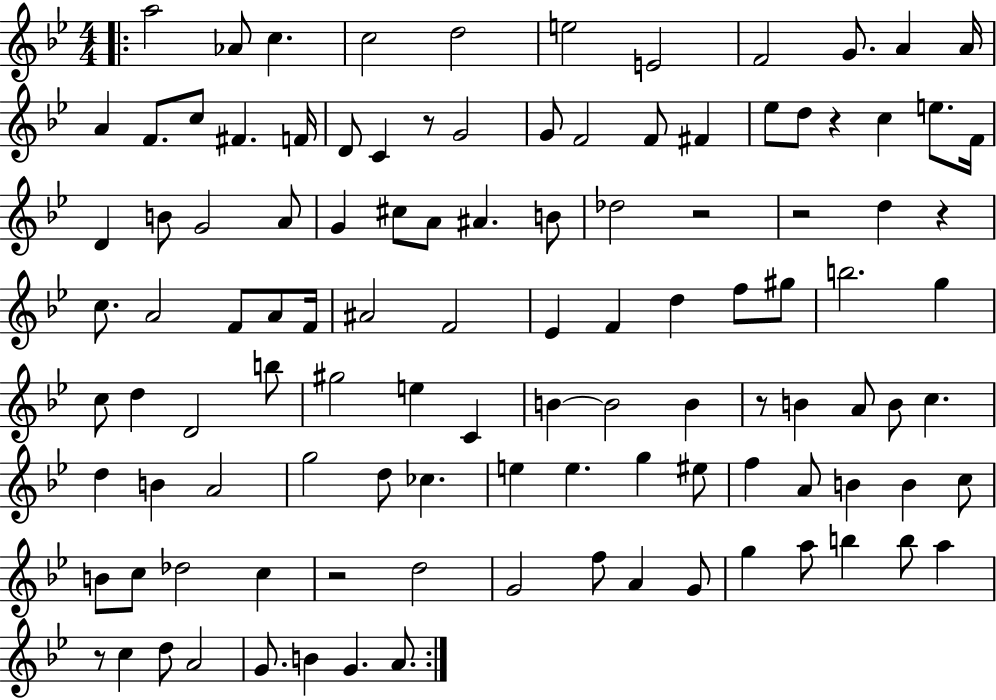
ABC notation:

X:1
T:
M:4/4
L:1/8
K:Bb
|: a4 _A c3 | c4 d4 | =e4 =E4 | F4 G3/2 A2 A/2 |
A2 F3/2 c ^F3 =F/2 | D C2 z G4 | G F4 F ^F2 | e d z2 c2 =e3/2 F/2 |
D2 =B G4 A | G2 ^c A ^A3 =B | _d4 z4 | z4 d2 z2 |
c3/2 A4 F A F/2 | ^A4 F4 | E2 F2 d2 f ^g | =b6 g2 |
c d2 D4 =b | ^g4 =e2 C2 | =B2- =B4 =B2 | z =B2 A =B c3 |
d2 =B2 A4 | g4 d _c3 | =e2 =e3 g2 ^e | f2 A =B2 =B2 c |
=B c _d4 c2 | z4 d4 | G4 f A2 G | g2 a =b2 =b a2 |
z c2 d A4 | G3/2 =B2 G3 A3/2 :|